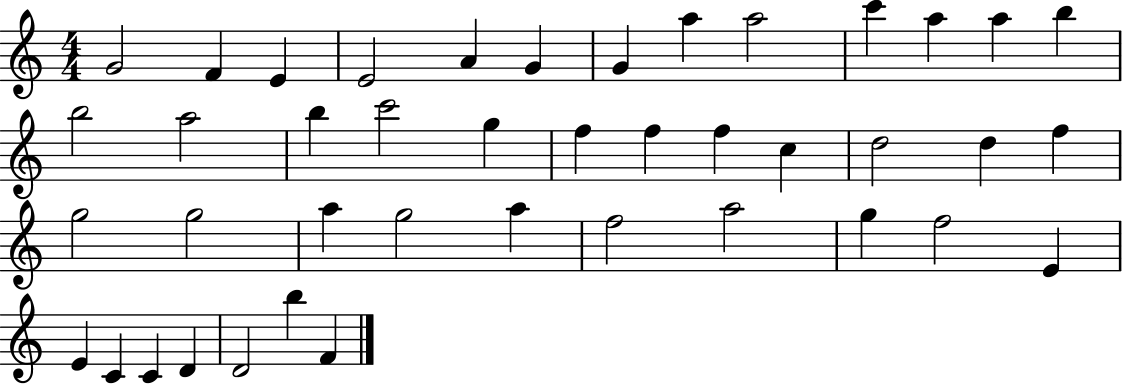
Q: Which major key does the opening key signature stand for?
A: C major